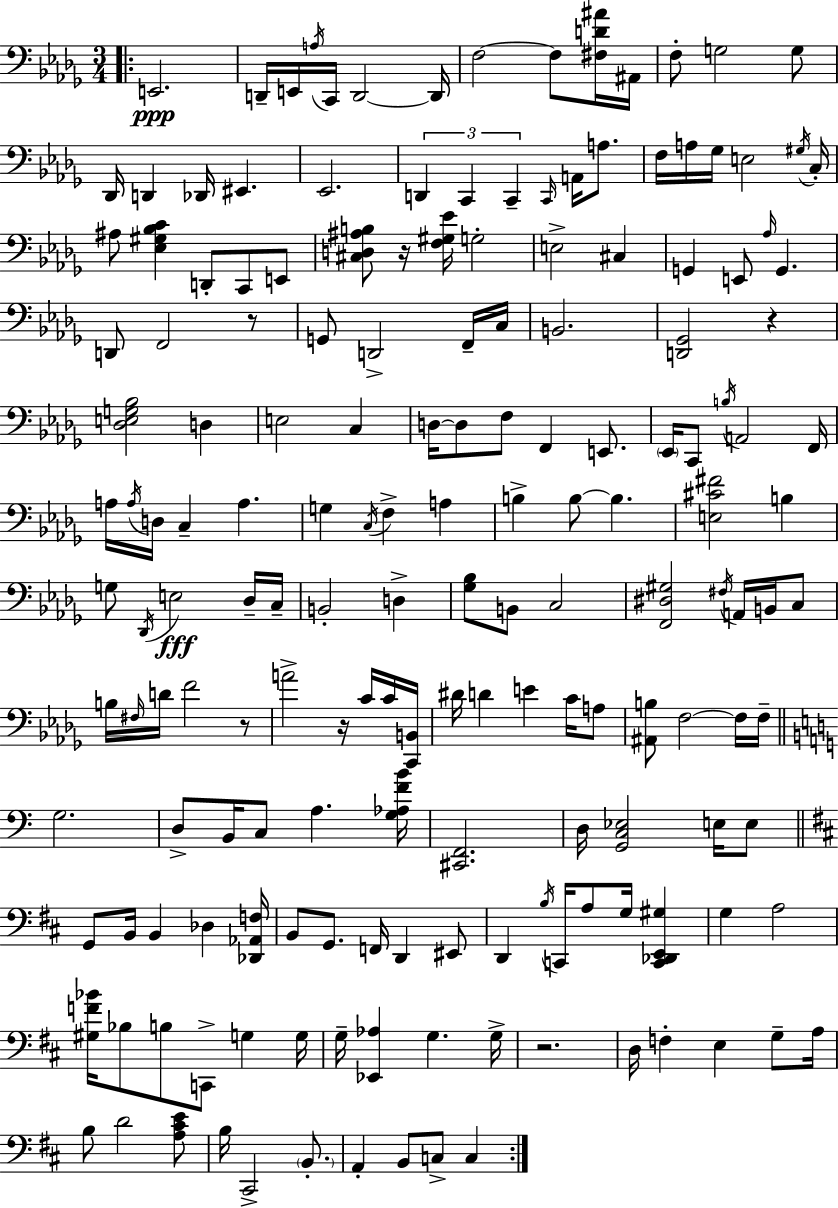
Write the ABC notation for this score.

X:1
T:
M:3/4
L:1/8
K:Bbm clef=bass
|: !ppp!=E,,6 | !tenuto!=D,,/2 =E,,/2 {/=A,/2} C,,/2 =D,,4- =D,,/2 | F,4- F, [^F,=D^A]/2 ^A,,/2 | .F, =G,4 =G, |
D,,/2 =D,,2 _D,,/2 ^E,,3 | E,,6 | (3=D,,2 C,,2 !tenuto!C,,2 {C,,/2} =A,,/2 =A,3/2 | F,/2 =A,/2 G,/2 =E,4 {/^G,/2} .C,/2 |
^A, [E,^G,B,C]2 .=D,, C,, =E,, | [^C,=D,^A,=B,] z/2 [F,^G,E]/2 .=G,4 | !accent!=E,4 ^C,2 | =G,,2 =E,, {A,/2} =G,,3 |
=D,, F,,4 z | =G,, !accent!=D,,4 !tenuto!F,,/2 C,/2 | =B,,6 | [=D,,G,,]4 z2 |
[D,=E,=G,B,]4 =D,2 | =E,4 C,2 | =D,/2- =D, F, F,,2 =E,,3/2 | E,,/2 C,, {/=B,/2} =A,,4 F,,/2 |
=A,/2 {/=A,/2} =D,/2 !tenuto!C,2 =A,3 | =G,2 {/C,/2} !accent!F,2 =A,2 | !accent!=B,2 =B,- =B,3 | [=E,^C^F]4 =B,2 |
=G, {/D,,/2} !fff!=E,4 !tenuto!D,/2 !tenuto!C,/2 | .=B,,4 !accent!=D,2 | [G,B,] =B,, C,4 | [F,,^D,^G,]4 {/^F,/2} =A,,/2 =B,,/2 C, |
=B,/2 {^F,/2} =D/2 =F4 z | !accent!=A4 z/2 C/2 C/2 [C,,=B,,]/2 | ^D/2 =D2 =E2 C/2 =A, | [^A,,=B,] F,4- F,/2 !tenuto!F,/2 ||
K:C clef=bass
G,6 | !accent!D, B,,/2 C, A,3 [G,_A,FB]/2 | [^C,,F,,]6 | D,/2 [G,,C,_E,]4 =E,/2 =E, ||
K:Bm clef=bass
G,, B,,/2 B,,2 _D,2 [_D,,_A,,=F,]/2 | B,, G,,3/2 =F,,/2 D,,2 ^E,, | D,,2 {/B,/2} =C,,/2 A, G,/2 [=C,,_D,,E,,^G,]2 | G,2 A,4 |
[^G,=F_B]/2 _B, =B, !accent!=C,, =G,2 =G,/2 | !tenuto!G,/2 [_E,,_A,]2 G,3 !accent!G,/2 | z6 | D,/2 .=F,2 E,2 !tenuto!G, A,/2 |
B, D4 [A,CE] | B,/2 !accent!C,,4 .B,,3/2 | .A,,2 B,, !accent!=C, =C,2 :|